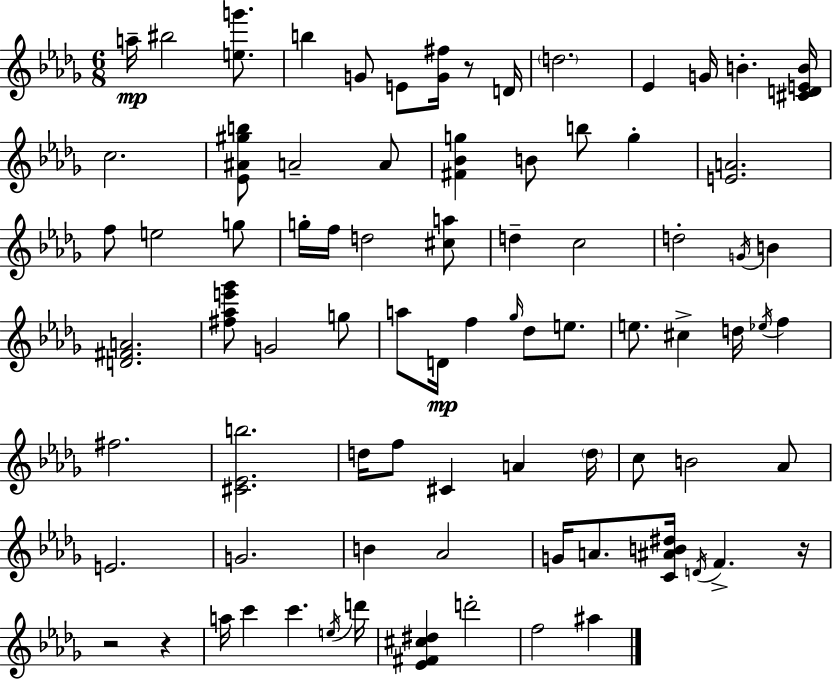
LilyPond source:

{
  \clef treble
  \numericTimeSignature
  \time 6/8
  \key bes \minor
  a''16--\mp bis''2 <e'' g'''>8. | b''4 g'8 e'8 <g' fis''>16 r8 d'16 | \parenthesize d''2. | ees'4 g'16 b'4.-. <cis' d' e' b'>16 | \break c''2. | <ees' ais' gis'' b''>8 a'2-- a'8 | <fis' bes' g''>4 b'8 b''8 g''4-. | <e' a'>2. | \break f''8 e''2 g''8 | g''16-. f''16 d''2 <cis'' a''>8 | d''4-- c''2 | d''2-. \acciaccatura { g'16 } b'4 | \break <d' fis' a'>2. | <fis'' aes'' e''' ges'''>8 g'2 g''8 | a''8 d'16\mp f''4 \grace { ges''16 } des''8 e''8. | e''8. cis''4-> d''16 \acciaccatura { ees''16 } f''4 | \break fis''2. | <cis' ees' b''>2. | d''16 f''8 cis'4 a'4 \parenthesize d''16 | c''8 b'2 aes'8 | \break e'2. | g'2. | b'4 aes'2 | g'16 a'8. <c' ais' b' dis''>16 \acciaccatura { d'16 } f'4.-> r16 | \break r2 r4 | a''16 c'''4 c'''4. \acciaccatura { e''16 } d'''16 | <ees' fis' cis'' dis''>4 d'''2-. | f''2 ais''4 | \break \bar "|."
}